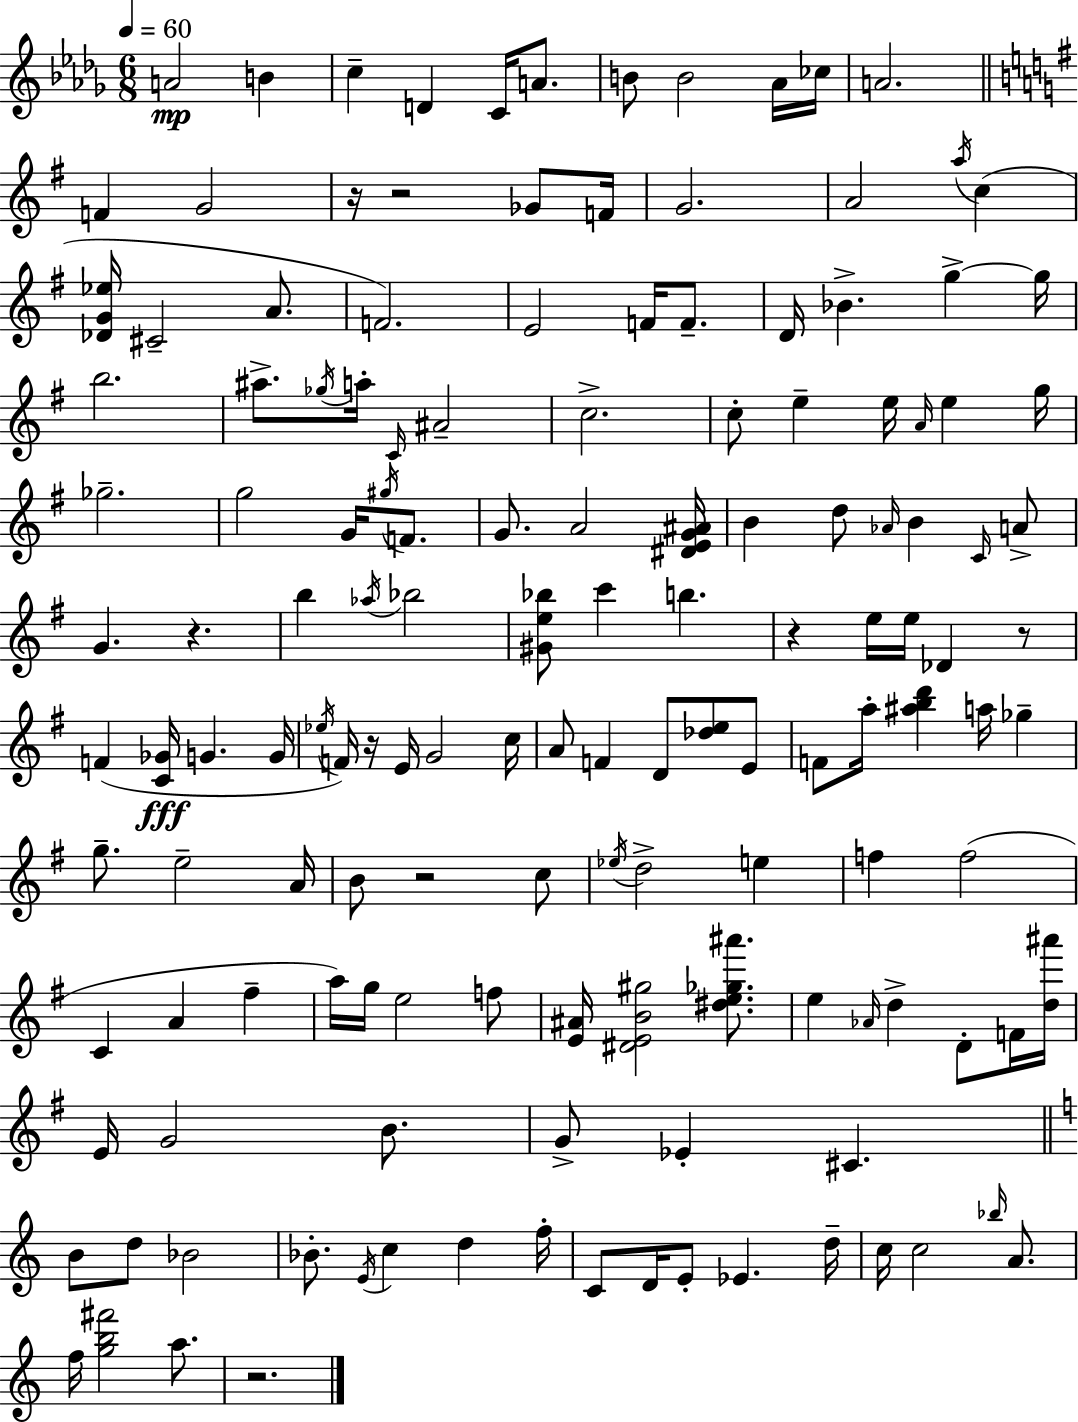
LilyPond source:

{
  \clef treble
  \numericTimeSignature
  \time 6/8
  \key bes \minor
  \tempo 4 = 60
  a'2\mp b'4 | c''4-- d'4 c'16 a'8. | b'8 b'2 aes'16 ces''16 | a'2. | \break \bar "||" \break \key g \major f'4 g'2 | r16 r2 ges'8 f'16 | g'2. | a'2 \acciaccatura { a''16 } c''4( | \break <des' g' ees''>16 cis'2-- a'8. | f'2.) | e'2 f'16 f'8.-- | d'16 bes'4.-> g''4->~ g''16 | \break b''2. | ais''8.-> \acciaccatura { ges''16 } a''16-. \grace { c'16 } ais'2-- | c''2.-> | c''8-. e''4-- e''16 \grace { a'16 } e''4 g''16 | \break ges''2.-- | g''2 g'16 \acciaccatura { gis''16 } f'8. | g'8. a'2 <dis' e' g' ais'>16 | b'4 d''8 \grace { aes'16 } b'4 \grace { c'16 } a'8-> | \break g'4. r4. | b''4 \acciaccatura { aes''16 } bes''2 | <gis' e'' bes''>8 c'''4 b''4. | r4 e''16 e''16 des'4 r8 | \break f'4( <c' ges'>16\fff g'4. g'16 | \acciaccatura { ees''16 } f'16) r16 e'16 g'2 c''16 | a'8 f'4 d'8 <des'' e''>8 e'8 | f'8 a''16-. <ais'' b'' d'''>4 a''16 ges''4-- | \break g''8.-- e''2-- a'16 | b'8 r2 c''8 | \acciaccatura { ees''16 } d''2-> e''4 | f''4 f''2( | \break c'4 a'4 fis''4-- | a''16) g''16 e''2 f''8 | <e' ais'>16 <dis' e' b' gis''>2 <dis'' e'' ges'' ais'''>8. | e''4 \grace { aes'16 } d''4-> d'8-. f'16 <d'' ais'''>16 | \break e'16 g'2 b'8. | g'8-> ees'4-. cis'4. | \bar "||" \break \key a \minor b'8 d''8 bes'2 | bes'8.-. \acciaccatura { e'16 } c''4 d''4 f''16-. | c'8 d'16 e'8-. ees'4. d''16-- | c''16 c''2 \grace { bes''16 } a'8. | \break f''16 <g'' b'' fis'''>2 a''8. | r2. | \bar "|."
}